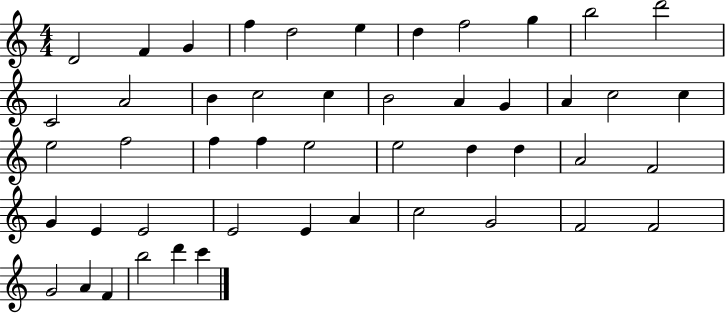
D4/h F4/q G4/q F5/q D5/h E5/q D5/q F5/h G5/q B5/h D6/h C4/h A4/h B4/q C5/h C5/q B4/h A4/q G4/q A4/q C5/h C5/q E5/h F5/h F5/q F5/q E5/h E5/h D5/q D5/q A4/h F4/h G4/q E4/q E4/h E4/h E4/q A4/q C5/h G4/h F4/h F4/h G4/h A4/q F4/q B5/h D6/q C6/q